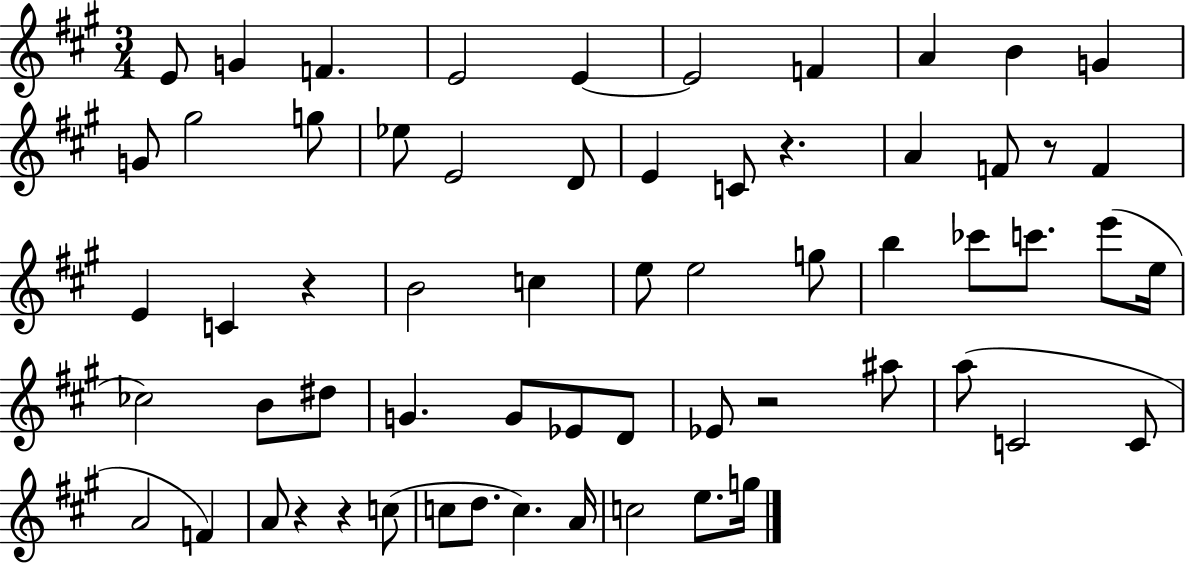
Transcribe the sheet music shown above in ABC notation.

X:1
T:
M:3/4
L:1/8
K:A
E =G2 =F3 | E4 E2- | E4 =F2 | A2 B2 =G2 |
=G ^g4 =g | _e =E4 D | E2 =C z3 | A2 =F z =F2 |
E2 =C2 z2 | B4 =c2 | e e4 =g | b2 _c' =c'3/2 (e' e/2 |
_c4) B ^d | =G3 =G _E D | _E z4 ^a | (a =C4 =C |
A4 =F2) | A z2 z2 (=c | =c d3/2 =c3) A/2 | =c4 e3/2 =g/2 |]